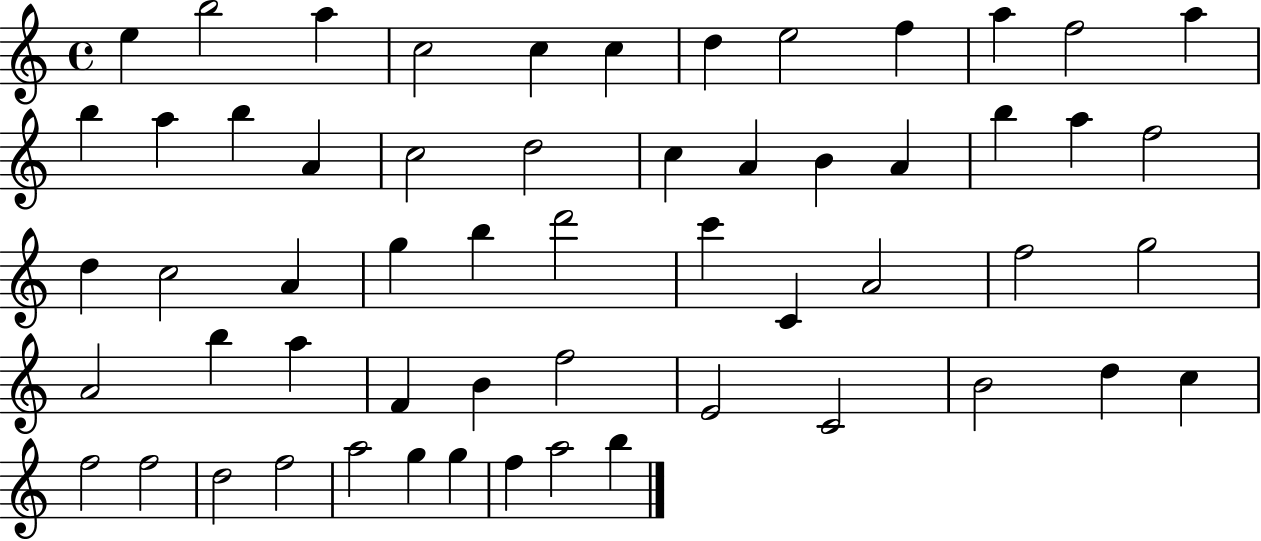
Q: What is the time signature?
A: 4/4